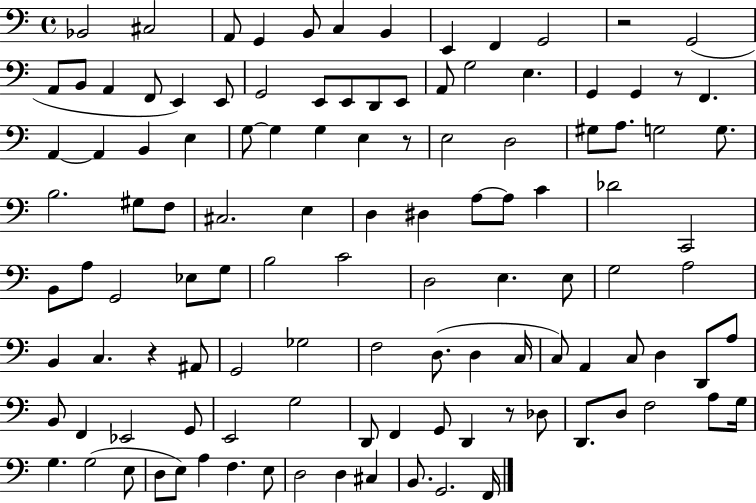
Bb2/h C#3/h A2/e G2/q B2/e C3/q B2/q E2/q F2/q G2/h R/h G2/h A2/e B2/e A2/q F2/e E2/q E2/e G2/h E2/e E2/e D2/e E2/e A2/e G3/h E3/q. G2/q G2/q R/e F2/q. A2/q A2/q B2/q E3/q G3/e G3/q G3/q E3/q R/e E3/h D3/h G#3/e A3/e. G3/h G3/e. B3/h. G#3/e F3/e C#3/h. E3/q D3/q D#3/q A3/e A3/e C4/q Db4/h C2/h B2/e A3/e G2/h Eb3/e G3/e B3/h C4/h D3/h E3/q. E3/e G3/h A3/h B2/q C3/q. R/q A#2/e G2/h Gb3/h F3/h D3/e. D3/q C3/s C3/e A2/q C3/e D3/q D2/e A3/e B2/e F2/q Eb2/h G2/e E2/h G3/h D2/e F2/q G2/e D2/q R/e Db3/e D2/e. D3/e F3/h A3/e G3/s G3/q. G3/h E3/e D3/e E3/e A3/q F3/q. E3/e D3/h D3/q C#3/q B2/e. G2/h. F2/s